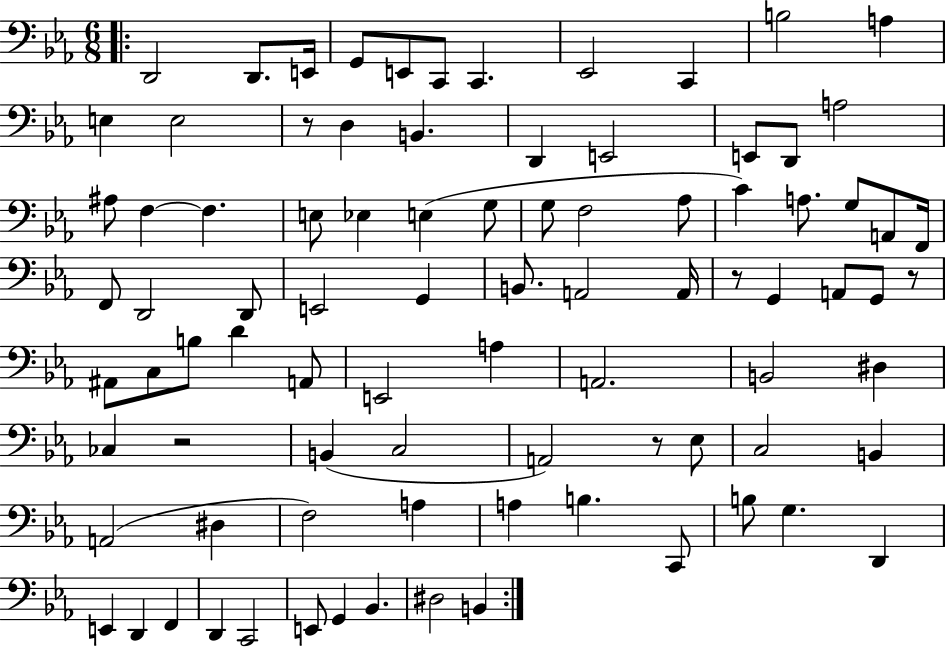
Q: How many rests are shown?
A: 5